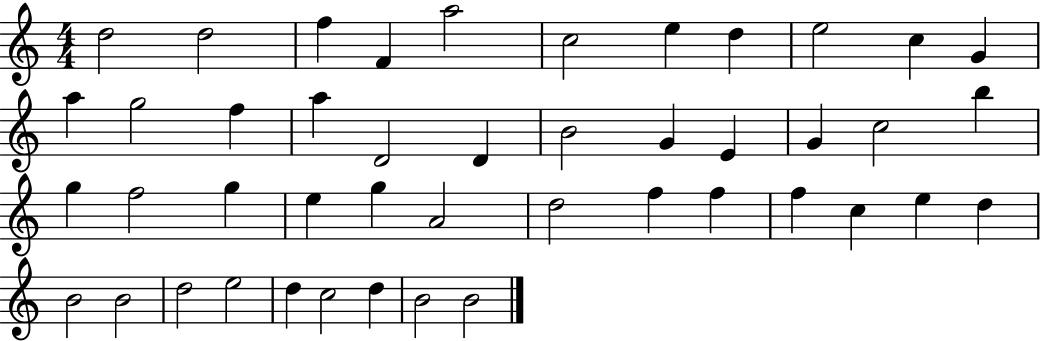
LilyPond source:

{
  \clef treble
  \numericTimeSignature
  \time 4/4
  \key c \major
  d''2 d''2 | f''4 f'4 a''2 | c''2 e''4 d''4 | e''2 c''4 g'4 | \break a''4 g''2 f''4 | a''4 d'2 d'4 | b'2 g'4 e'4 | g'4 c''2 b''4 | \break g''4 f''2 g''4 | e''4 g''4 a'2 | d''2 f''4 f''4 | f''4 c''4 e''4 d''4 | \break b'2 b'2 | d''2 e''2 | d''4 c''2 d''4 | b'2 b'2 | \break \bar "|."
}